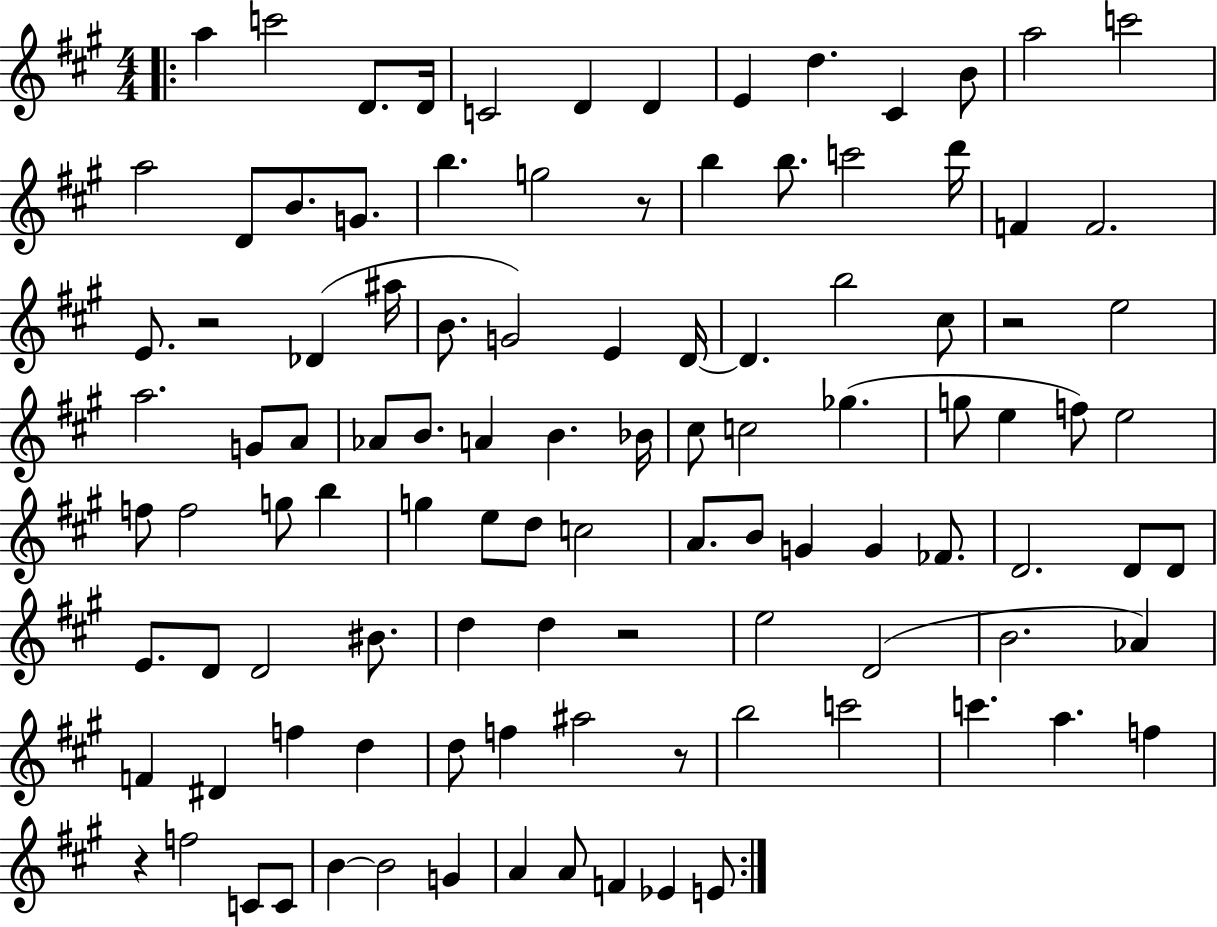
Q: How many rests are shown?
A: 6